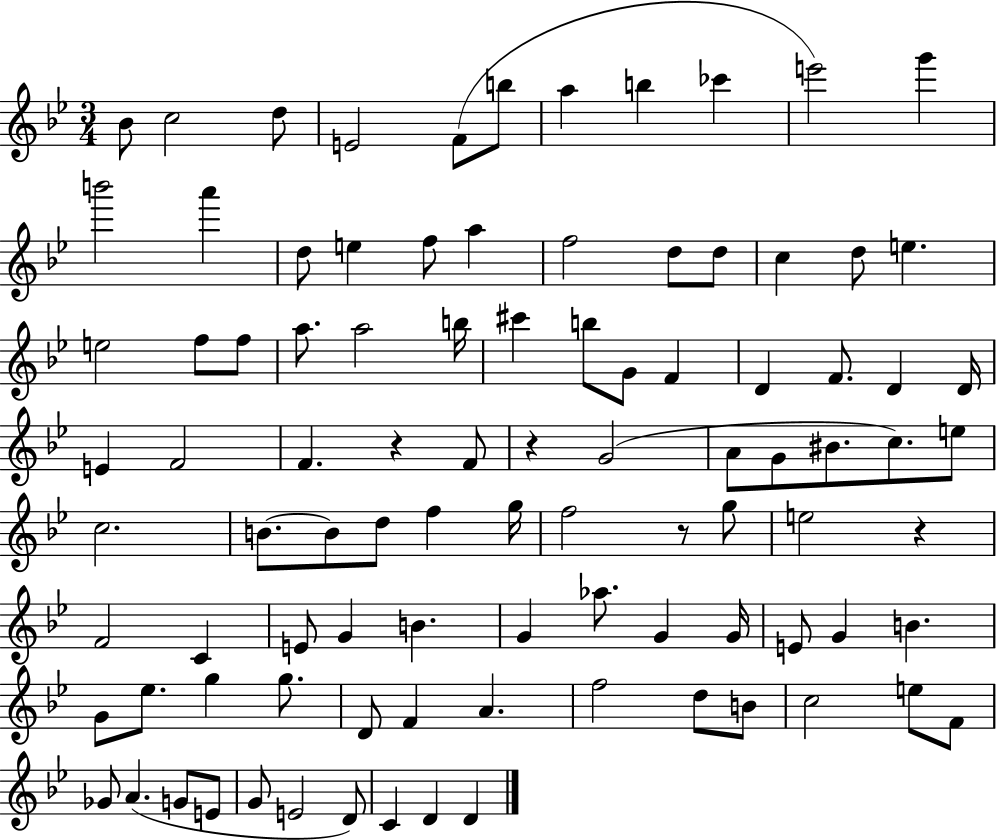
{
  \clef treble
  \numericTimeSignature
  \time 3/4
  \key bes \major
  bes'8 c''2 d''8 | e'2 f'8( b''8 | a''4 b''4 ces'''4 | e'''2) g'''4 | \break b'''2 a'''4 | d''8 e''4 f''8 a''4 | f''2 d''8 d''8 | c''4 d''8 e''4. | \break e''2 f''8 f''8 | a''8. a''2 b''16 | cis'''4 b''8 g'8 f'4 | d'4 f'8. d'4 d'16 | \break e'4 f'2 | f'4. r4 f'8 | r4 g'2( | a'8 g'8 bis'8. c''8.) e''8 | \break c''2. | b'8.~ b'8 d''8 f''4 g''16 | f''2 r8 g''8 | e''2 r4 | \break f'2 c'4 | e'8 g'4 b'4. | g'4 aes''8. g'4 g'16 | e'8 g'4 b'4. | \break g'8 ees''8. g''4 g''8. | d'8 f'4 a'4. | f''2 d''8 b'8 | c''2 e''8 f'8 | \break ges'8 a'4.( g'8 e'8 | g'8 e'2 d'8) | c'4 d'4 d'4 | \bar "|."
}